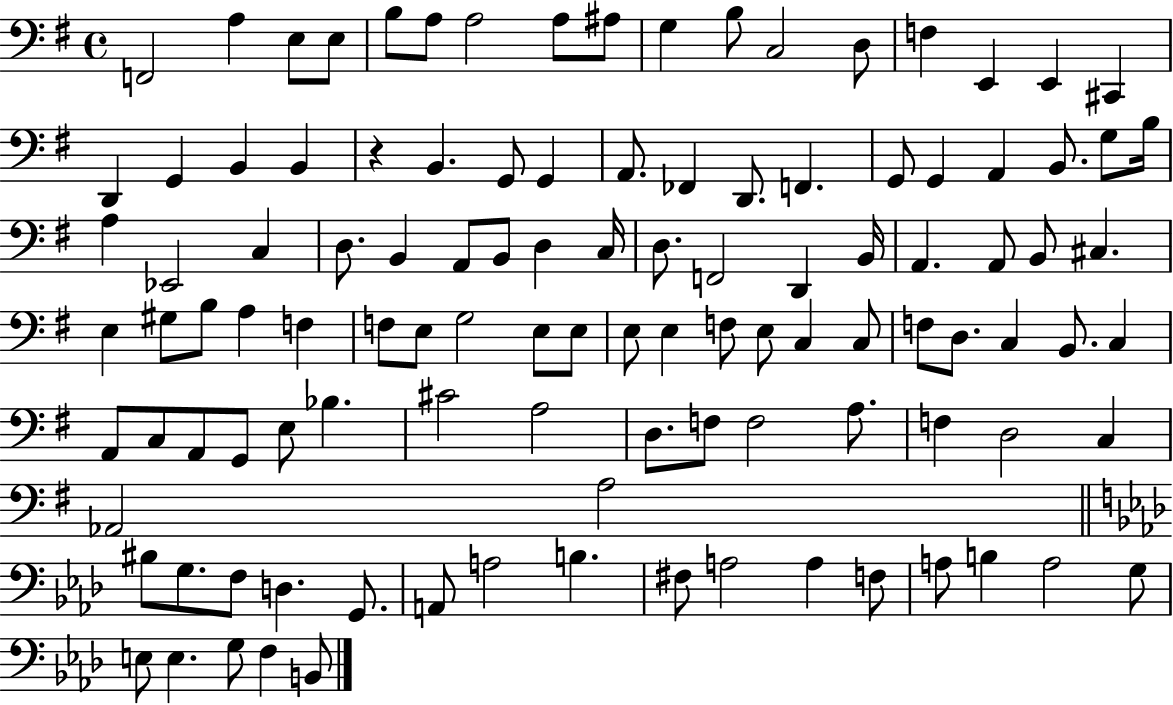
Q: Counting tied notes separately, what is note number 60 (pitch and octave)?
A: E3